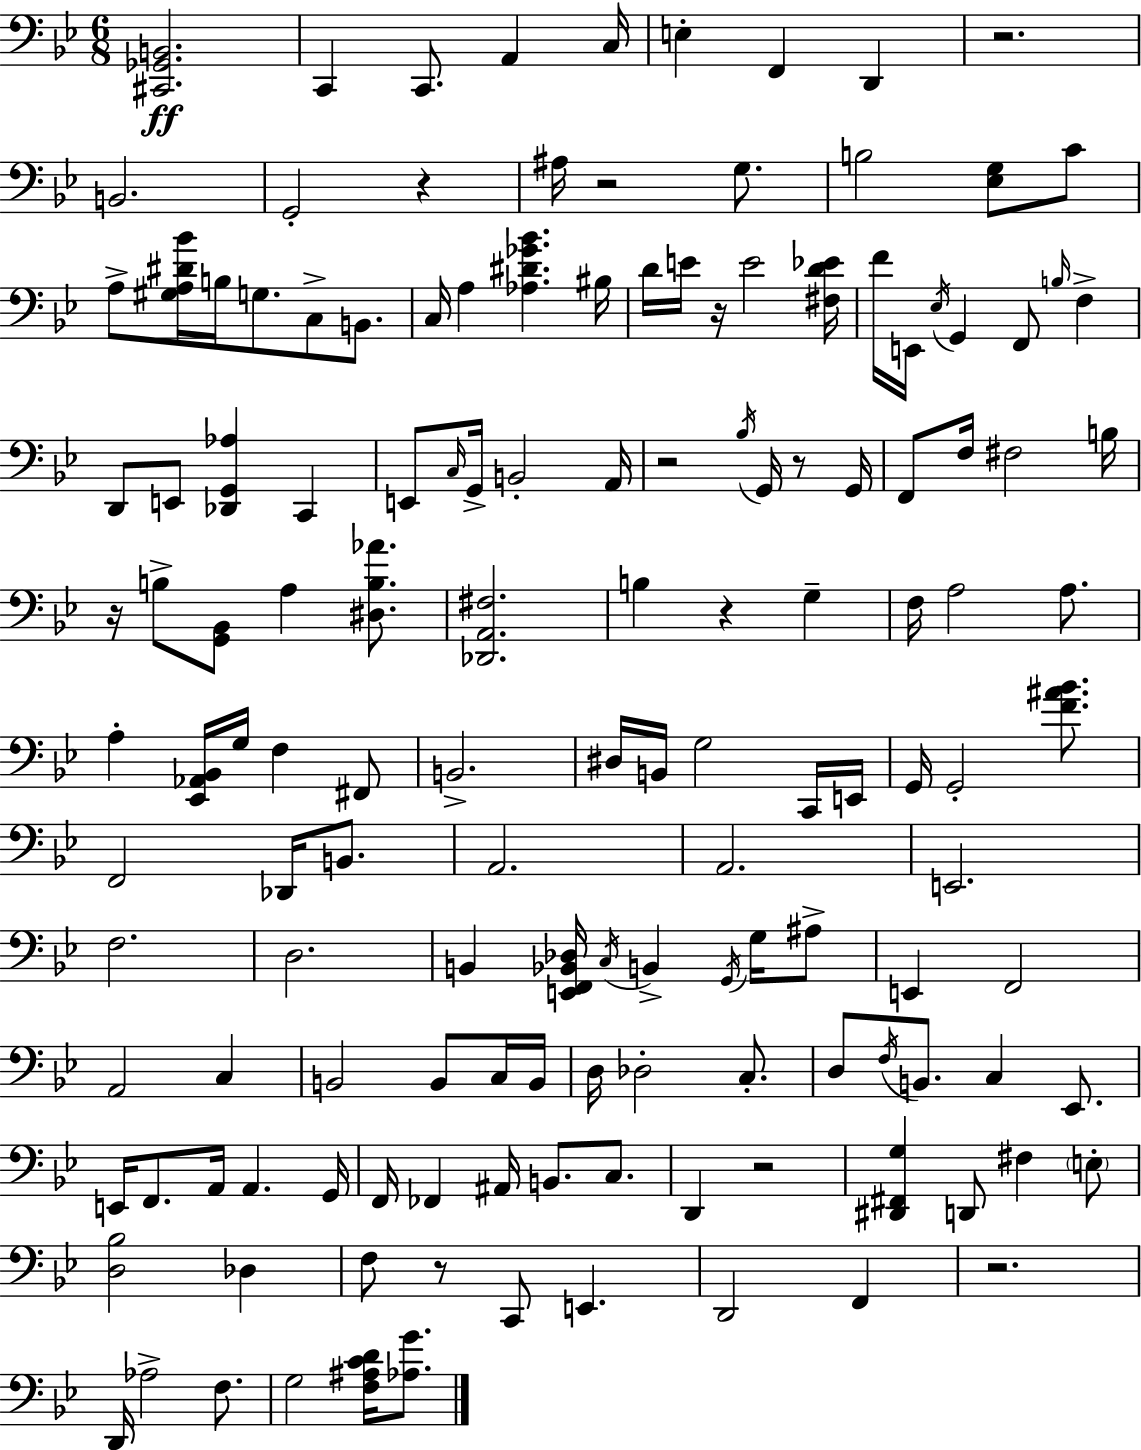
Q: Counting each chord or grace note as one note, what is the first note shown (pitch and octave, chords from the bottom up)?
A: [C#2,Gb2,B2]